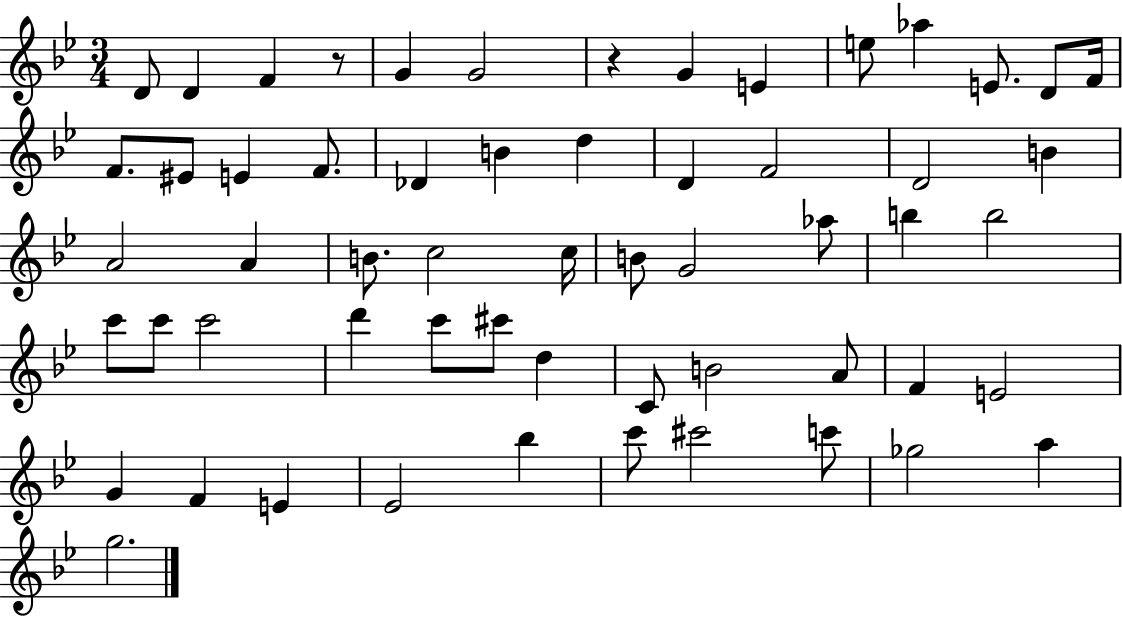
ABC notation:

X:1
T:
M:3/4
L:1/8
K:Bb
D D2 F2 z | G2 G4 | z2 G2 =E2 | =e _a2 =E3/2 D F/2 |
F3/2 ^E =E2 F3/2 | _D2 =B2 =d2 | D2 F4 | D4 =B2 |
A4 A2 | =B3/2 c4 c/2 | =B G4 _a | =b2 =b4 |
c' c' c'4 | d'2 c' ^c' d2 | C =B4 A | F2 =E4 |
G2 F2 =E2 | E4 b2 | c' ^c'4 =c' | _g4 a2 |
g6 |]